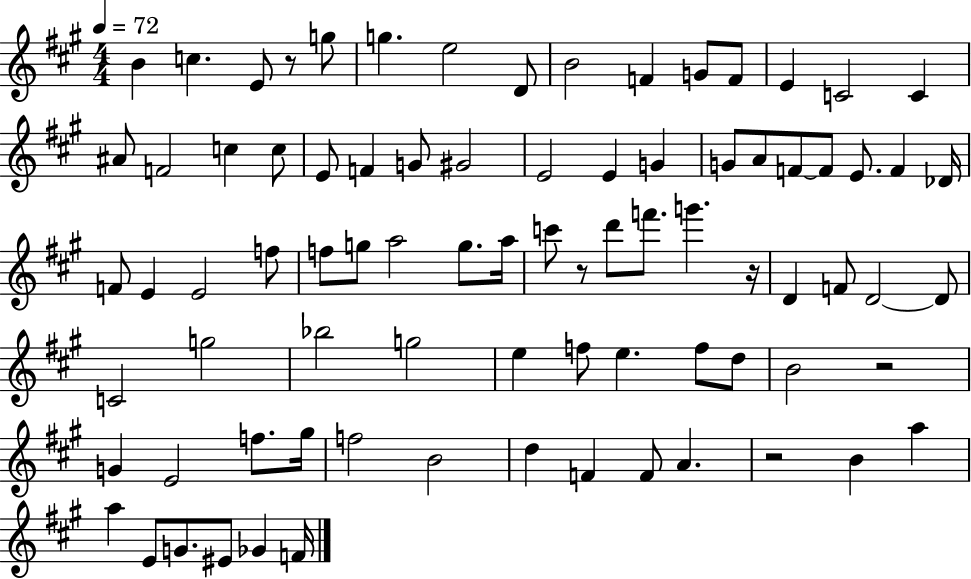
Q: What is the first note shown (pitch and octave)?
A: B4